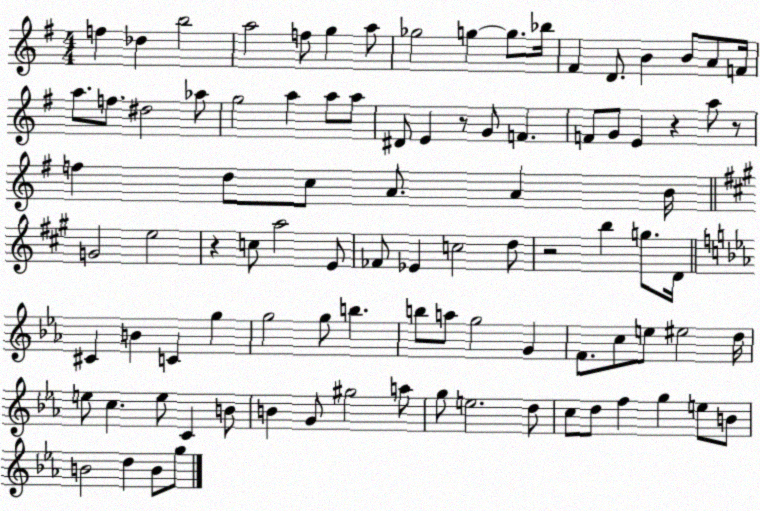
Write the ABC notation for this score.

X:1
T:
M:4/4
L:1/8
K:G
=f2 _d2 b4 | a4 =f g2 a | _g4 =g2- =g3/2 _b/2 | F2 D3/2 B2 B A =F/2 |
a3/2 =f3/2 ^d4 _a | g4 a2 a a | ^D E2 z G =F3 | =F G E2 z2 a z |
=f2 d c A3/2 A2 B/2 ||
K:A
=G4 e4 | z2 =c a4 E | _F _E2 =c4 d | z4 b2 =g3/2 D/2 ||
K:Eb
^C2 =B2 =C2 g2 | g4 g =b3 | =b =a g4 G2 | F3/2 c =e ^e4 d/2 |
=e c3 =e C2 =B | =B2 G ^g4 =a | g =e6 d | c d f2 g2 =e =B |
=B4 d2 =B g |]